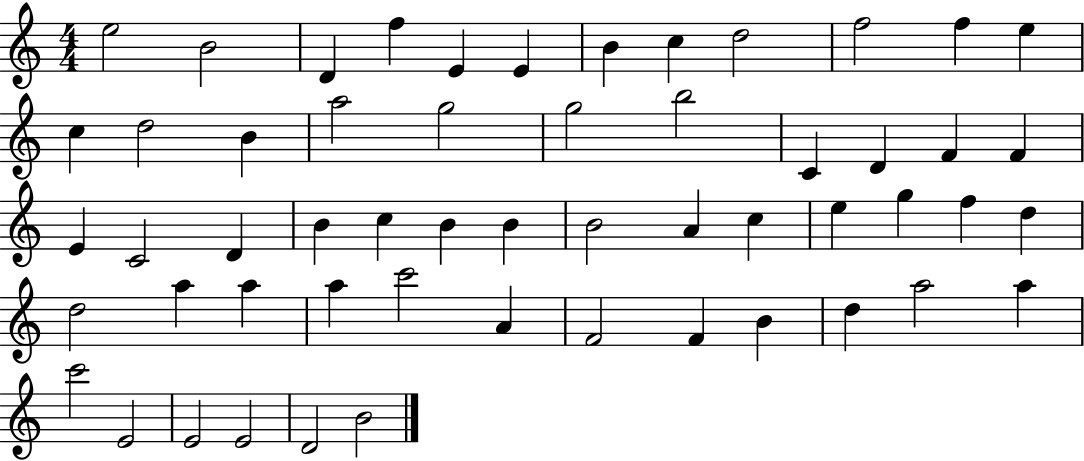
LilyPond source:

{
  \clef treble
  \numericTimeSignature
  \time 4/4
  \key c \major
  e''2 b'2 | d'4 f''4 e'4 e'4 | b'4 c''4 d''2 | f''2 f''4 e''4 | \break c''4 d''2 b'4 | a''2 g''2 | g''2 b''2 | c'4 d'4 f'4 f'4 | \break e'4 c'2 d'4 | b'4 c''4 b'4 b'4 | b'2 a'4 c''4 | e''4 g''4 f''4 d''4 | \break d''2 a''4 a''4 | a''4 c'''2 a'4 | f'2 f'4 b'4 | d''4 a''2 a''4 | \break c'''2 e'2 | e'2 e'2 | d'2 b'2 | \bar "|."
}